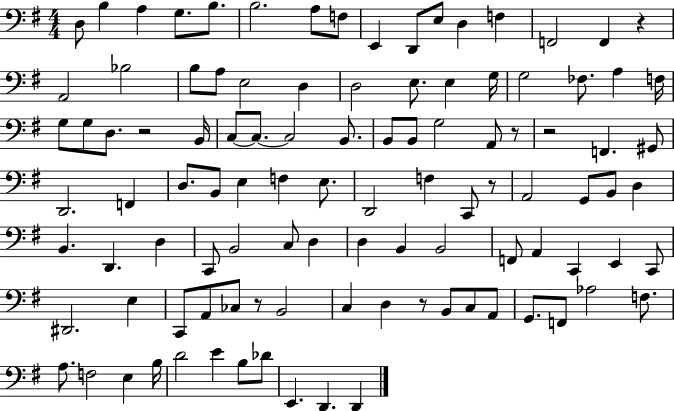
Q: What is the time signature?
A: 4/4